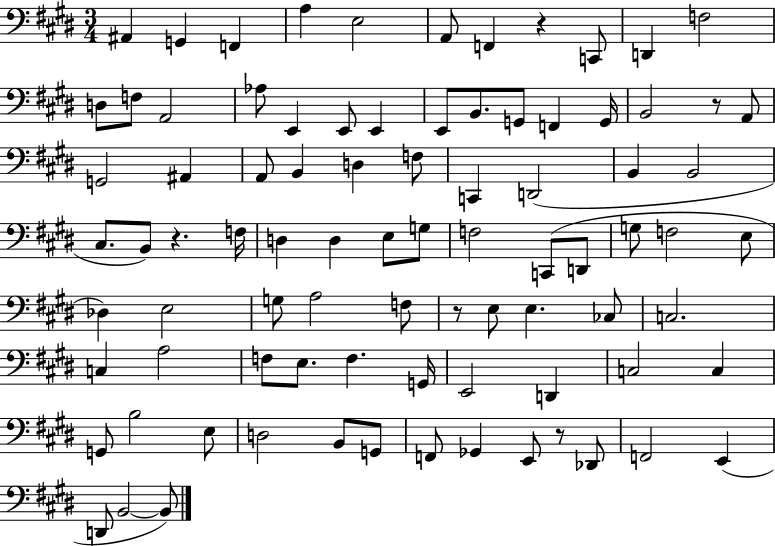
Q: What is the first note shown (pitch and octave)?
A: A#2